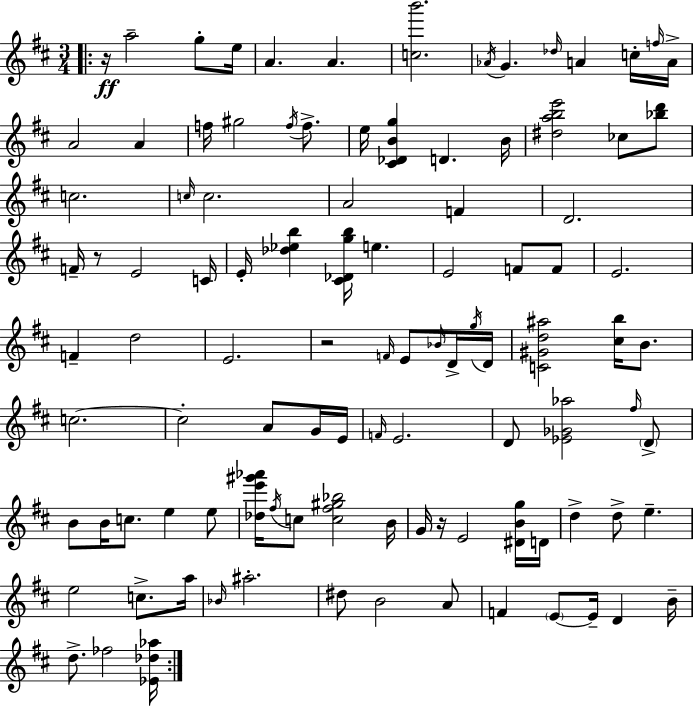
X:1
T:
M:3/4
L:1/8
K:D
|: !ff!z/2 !tenuto!a4 .g e/2 | A3 A3 | [=cb']6 | {/_A/2} G3 {_d/2} =A2 .=c/2 {=f/2} !accent!=A/2 |
A4 A2 | =f/2 ^g4 {/=f/2} !accent!=f3/2 | e/2 [C_DBg]2 =D3 B/2 | [^dabe']4 _c [_b=d'] |
=c6 | {=c/2} =c6 | A4 =F2 | D6 |
!tenuto!=F/2 z E4 =C/2 | .E/2 [_d_eb]2 [C_Dgb]/2 =e3 | E4 =F =F | E6 |
!tenuto!=F2 d4 | E6 | z4 {=F/2} E {_B/2} !accent!D/2 {/g/2} D/2 | [=C^Gd^a]4 [^cb]/2 B3/2 |
=c6- | .=c4 A G/2 E/2 | {=F/2} E6 | D [_E_G_a]4 {f/2} !accent!D |
B B/2 =c3/2 e2 e | [_de'^g'_a']/2 {/f/2} =c [=cf^g_b]4 =B/2 | G/2 z/2 E4 [^DBg]/2 =D/2 | !accent!d2 !accent!d !tenuto!e3 |
e4 !accent!=c3/2 a/2 | {_B/2} .^a6 | ^d B4 A | =F2 E- !tenuto!E/2 D2 !tenuto!B/2 |
!accent!d3/2 _f4 [_E_d_a]/2 :|